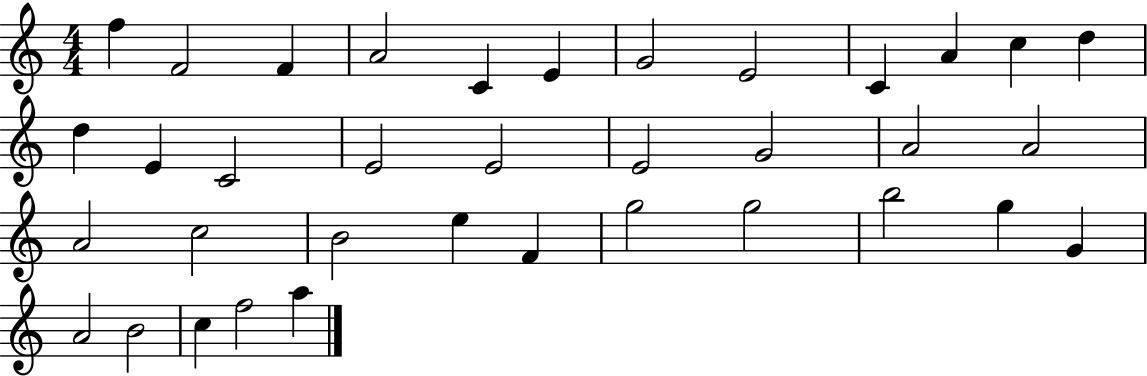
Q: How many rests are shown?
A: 0